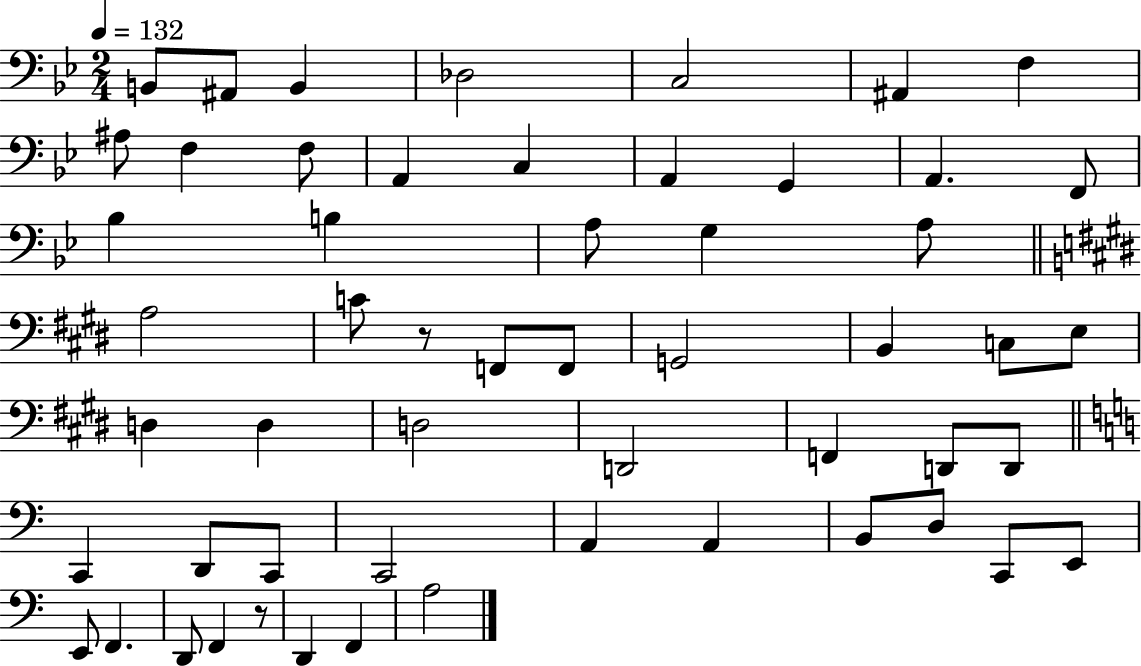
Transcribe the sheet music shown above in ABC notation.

X:1
T:
M:2/4
L:1/8
Q:1/4=132
K:Bb clef=bass
=B,, ^A,, =B,,2 | _D,4 | C,4 | ^A,,2 F,2 |
^A, F,2 F, | A,,2 C,2 | A,,2 G,,2 | A,,3 F,, |
B,2 =B,2 | A, G,2 A, ||
K:E clef=bass
A,4 | =C z =F,, =F,, | =G,,4 | B,,2 =C, E, |
=D,2 =D,2 | =D,4 | =D,,4 | =F,,2 =D,, =D,, ||
K:C clef=bass
C,,2 D,, C,, | C,,4 | A,,2 A,,2 | B,, D, C,, E,, |
E,, F,,3 | D,, F,,2 z | D,,2 F,,2 | A,4 |]